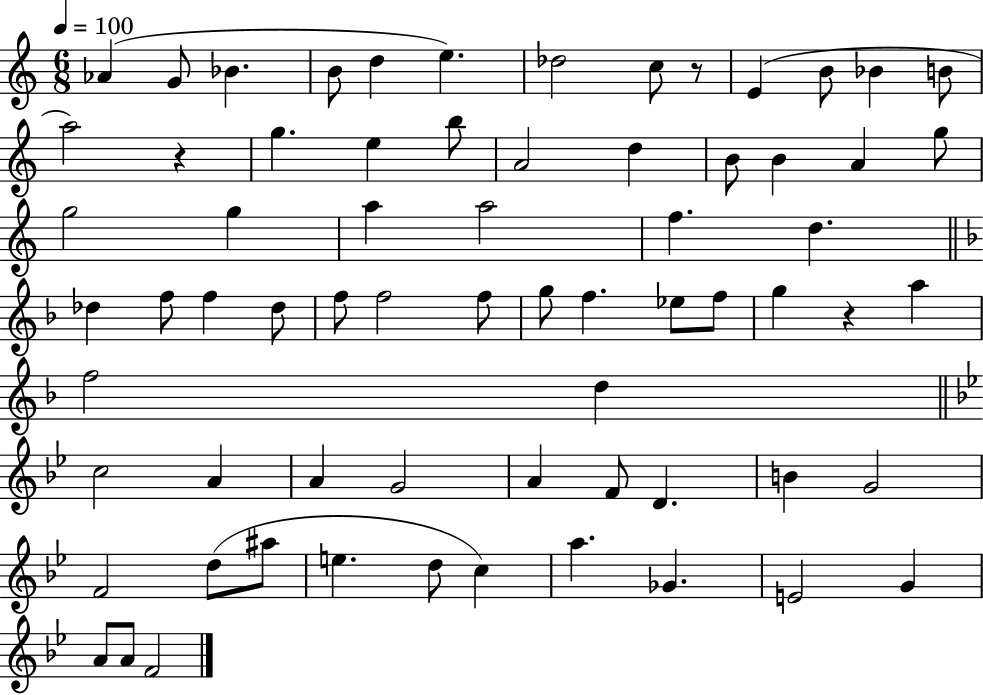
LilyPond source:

{
  \clef treble
  \numericTimeSignature
  \time 6/8
  \key c \major
  \tempo 4 = 100
  aes'4( g'8 bes'4. | b'8 d''4 e''4.) | des''2 c''8 r8 | e'4( b'8 bes'4 b'8 | \break a''2) r4 | g''4. e''4 b''8 | a'2 d''4 | b'8 b'4 a'4 g''8 | \break g''2 g''4 | a''4 a''2 | f''4. d''4. | \bar "||" \break \key f \major des''4 f''8 f''4 des''8 | f''8 f''2 f''8 | g''8 f''4. ees''8 f''8 | g''4 r4 a''4 | \break f''2 d''4 | \bar "||" \break \key g \minor c''2 a'4 | a'4 g'2 | a'4 f'8 d'4. | b'4 g'2 | \break f'2 d''8( ais''8 | e''4. d''8 c''4) | a''4. ges'4. | e'2 g'4 | \break a'8 a'8 f'2 | \bar "|."
}